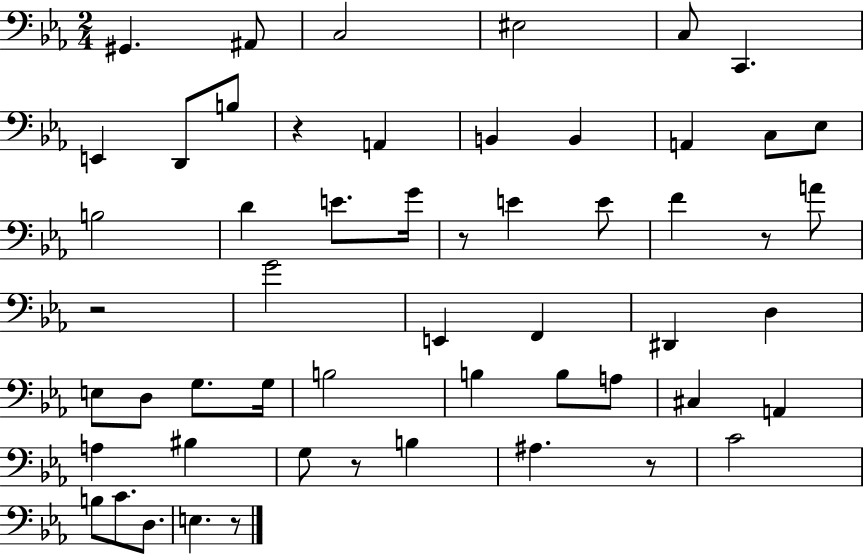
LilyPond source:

{
  \clef bass
  \numericTimeSignature
  \time 2/4
  \key ees \major
  gis,4. ais,8 | c2 | eis2 | c8 c,4. | \break e,4 d,8 b8 | r4 a,4 | b,4 b,4 | a,4 c8 ees8 | \break b2 | d'4 e'8. g'16 | r8 e'4 e'8 | f'4 r8 a'8 | \break r2 | g'2 | e,4 f,4 | dis,4 d4 | \break e8 d8 g8. g16 | b2 | b4 b8 a8 | cis4 a,4 | \break a4 bis4 | g8 r8 b4 | ais4. r8 | c'2 | \break b8 c'8. d8. | e4. r8 | \bar "|."
}